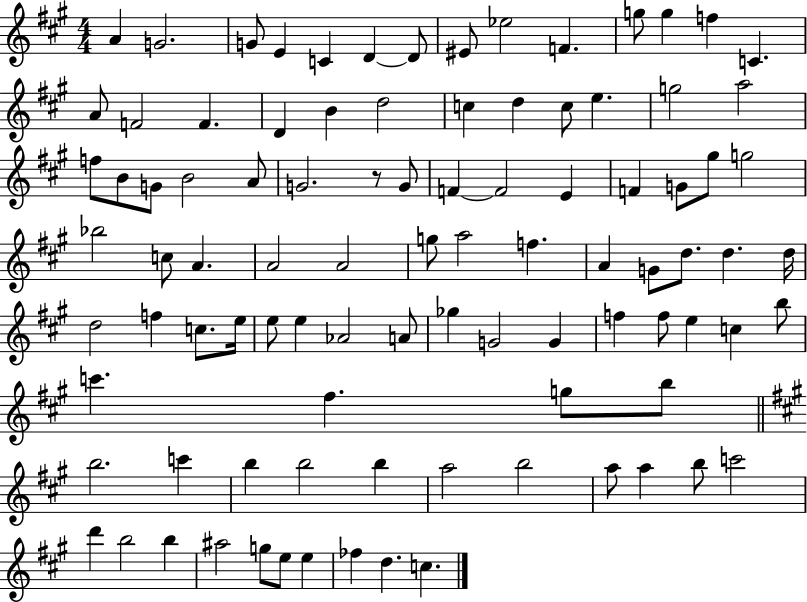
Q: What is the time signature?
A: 4/4